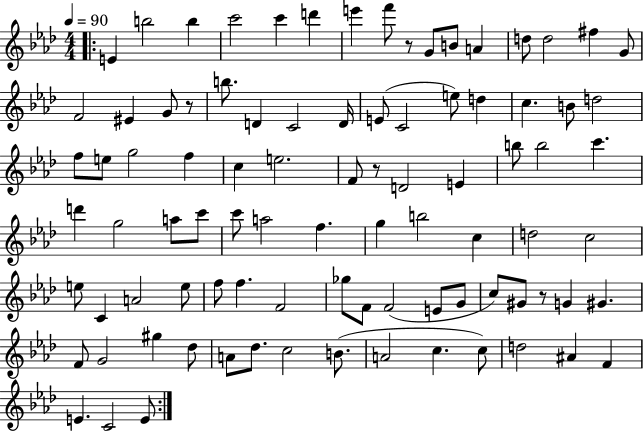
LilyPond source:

{
  \clef treble
  \numericTimeSignature
  \time 4/4
  \key aes \major
  \tempo 4 = 90
  \repeat volta 2 { \bar ".|:" e'4 b''2 b''4 | c'''2 c'''4 d'''4 | e'''4 f'''8 r8 g'8 b'8 a'4 | d''8 d''2 fis''4 g'8 | \break f'2 eis'4 g'8 r8 | b''8. d'4 c'2 d'16 | e'8( c'2 e''8) d''4 | c''4. b'8 d''2 | \break f''8 e''8 g''2 f''4 | c''4 e''2. | f'8 r8 d'2 e'4 | b''8 b''2 c'''4. | \break d'''4 g''2 a''8 c'''8 | c'''8 a''2 f''4. | g''4 b''2 c''4 | d''2 c''2 | \break e''8 c'4 a'2 e''8 | f''8 f''4. f'2 | ges''8 f'8 f'2( e'8 g'8 | c''8) gis'8 r8 g'4 gis'4. | \break f'8 g'2 gis''4 des''8 | a'8 des''8. c''2 b'8.( | a'2 c''4. c''8) | d''2 ais'4 f'4 | \break e'4. c'2 e'8 | }
}